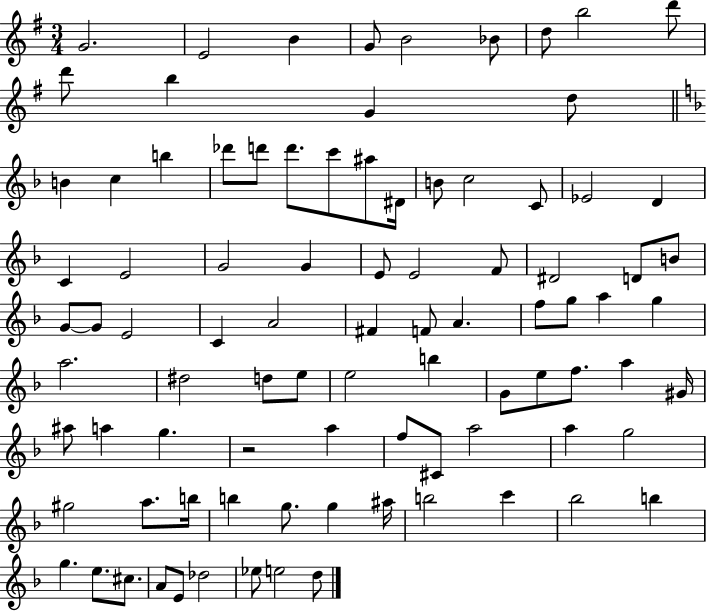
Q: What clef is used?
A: treble